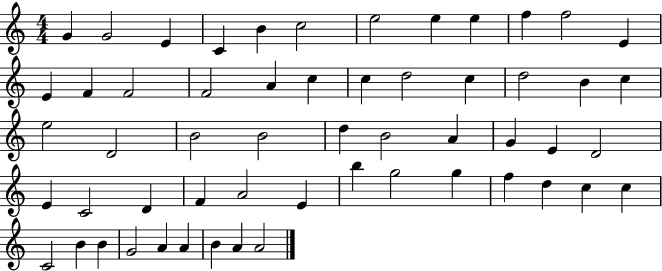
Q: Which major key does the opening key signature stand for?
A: C major